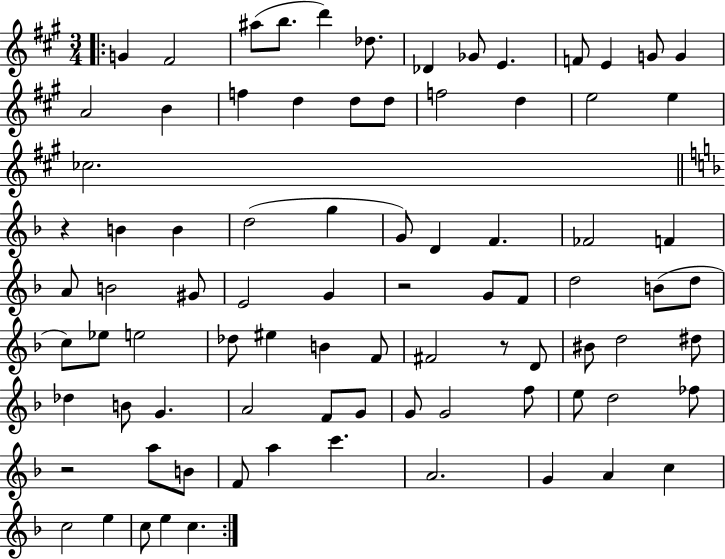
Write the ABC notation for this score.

X:1
T:
M:3/4
L:1/8
K:A
|: =G2 F4 | (^a b3/2 d'2) _d3/2 | _D2 _G E3 | =F E2 =G =G2 |
A4 B2 | =f2 d2 d d | =f4 d2 | e4 e2 |
_c6 ||
K:Dm
z2 =B2 =B2 | (d4 g2 | G) D2 F3 | _F4 =F2 |
A =B4 ^G | E4 G2 | z4 G F | d4 (=B d |
c) _e =e4 | _d ^e2 =B2 F | ^F4 z D | ^B d4 ^d |
_d2 =B G3 | A4 F G | G G4 f | e d4 _f |
z4 a =B | F a2 c'3 | A6 | G2 A2 c2 |
c4 e2 | c e2 c3 :|